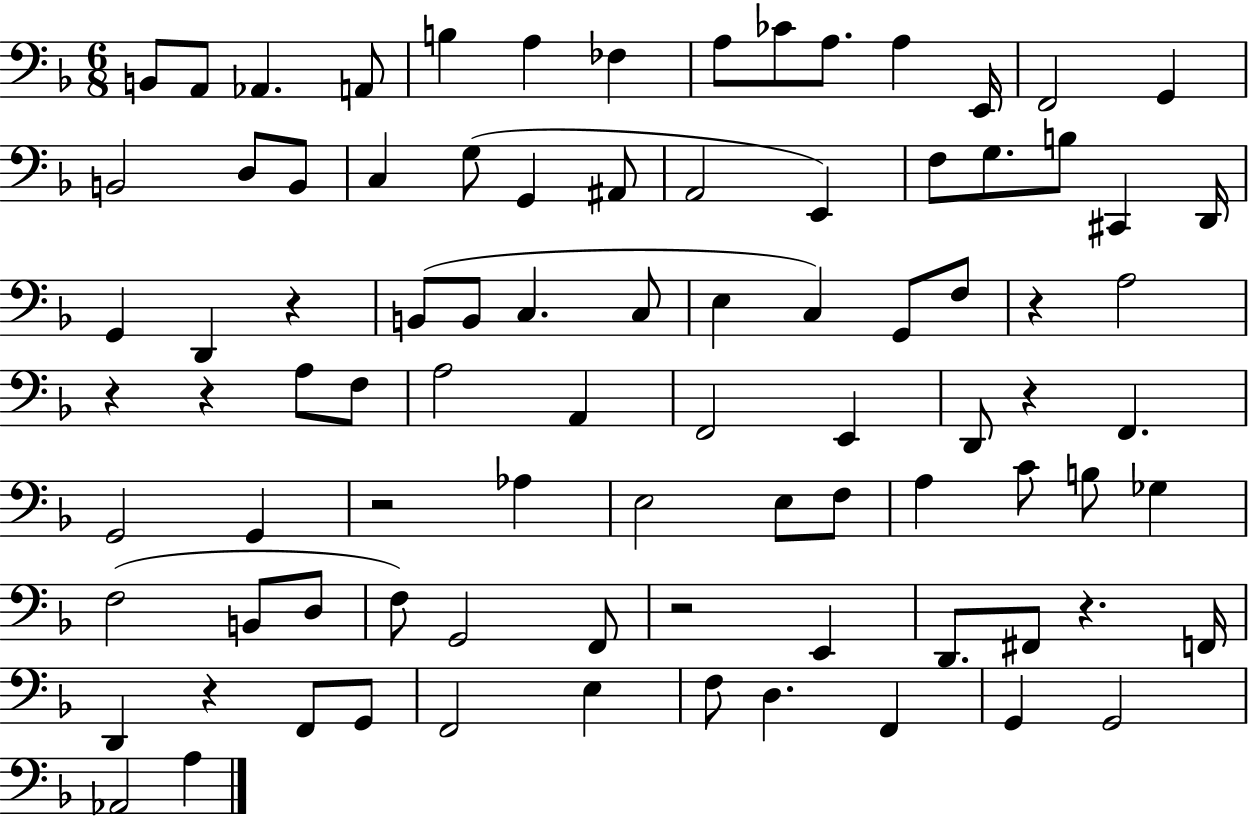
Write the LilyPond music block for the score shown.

{
  \clef bass
  \numericTimeSignature
  \time 6/8
  \key f \major
  b,8 a,8 aes,4. a,8 | b4 a4 fes4 | a8 ces'8 a8. a4 e,16 | f,2 g,4 | \break b,2 d8 b,8 | c4 g8( g,4 ais,8 | a,2 e,4) | f8 g8. b8 cis,4 d,16 | \break g,4 d,4 r4 | b,8( b,8 c4. c8 | e4 c4) g,8 f8 | r4 a2 | \break r4 r4 a8 f8 | a2 a,4 | f,2 e,4 | d,8 r4 f,4. | \break g,2 g,4 | r2 aes4 | e2 e8 f8 | a4 c'8 b8 ges4 | \break f2( b,8 d8 | f8) g,2 f,8 | r2 e,4 | d,8. fis,8 r4. f,16 | \break d,4 r4 f,8 g,8 | f,2 e4 | f8 d4. f,4 | g,4 g,2 | \break aes,2 a4 | \bar "|."
}